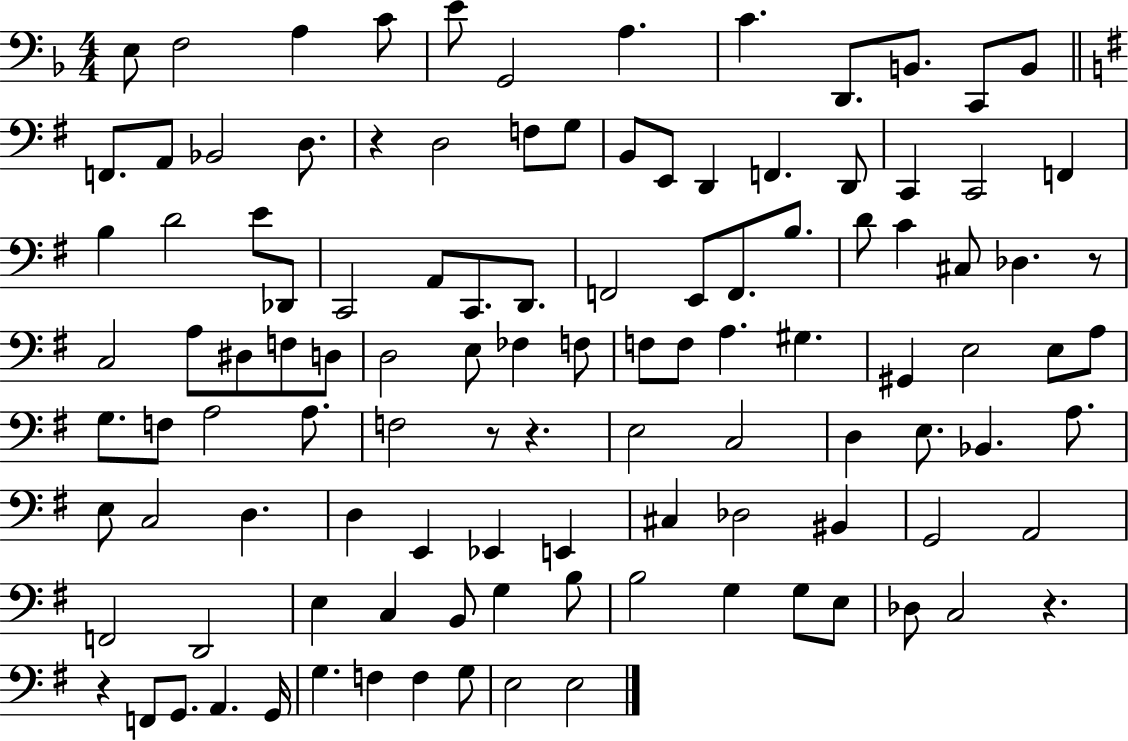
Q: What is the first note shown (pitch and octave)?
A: E3